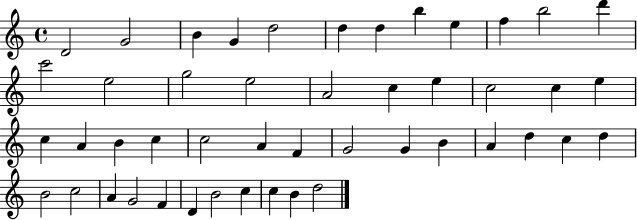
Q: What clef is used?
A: treble